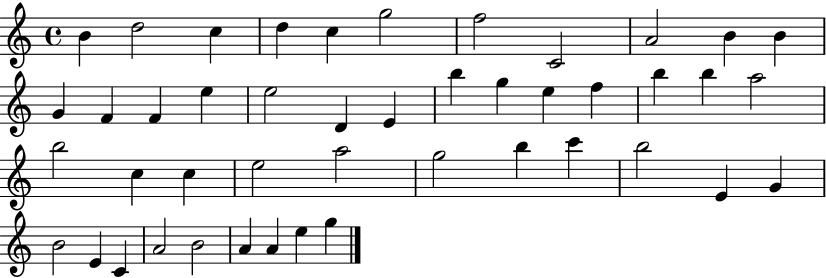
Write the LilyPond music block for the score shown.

{
  \clef treble
  \time 4/4
  \defaultTimeSignature
  \key c \major
  b'4 d''2 c''4 | d''4 c''4 g''2 | f''2 c'2 | a'2 b'4 b'4 | \break g'4 f'4 f'4 e''4 | e''2 d'4 e'4 | b''4 g''4 e''4 f''4 | b''4 b''4 a''2 | \break b''2 c''4 c''4 | e''2 a''2 | g''2 b''4 c'''4 | b''2 e'4 g'4 | \break b'2 e'4 c'4 | a'2 b'2 | a'4 a'4 e''4 g''4 | \bar "|."
}